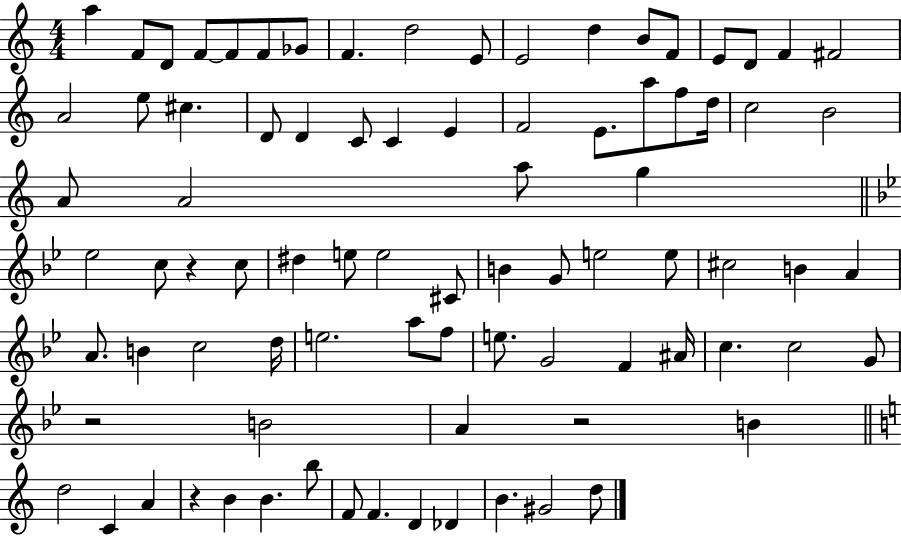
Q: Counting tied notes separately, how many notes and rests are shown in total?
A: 85